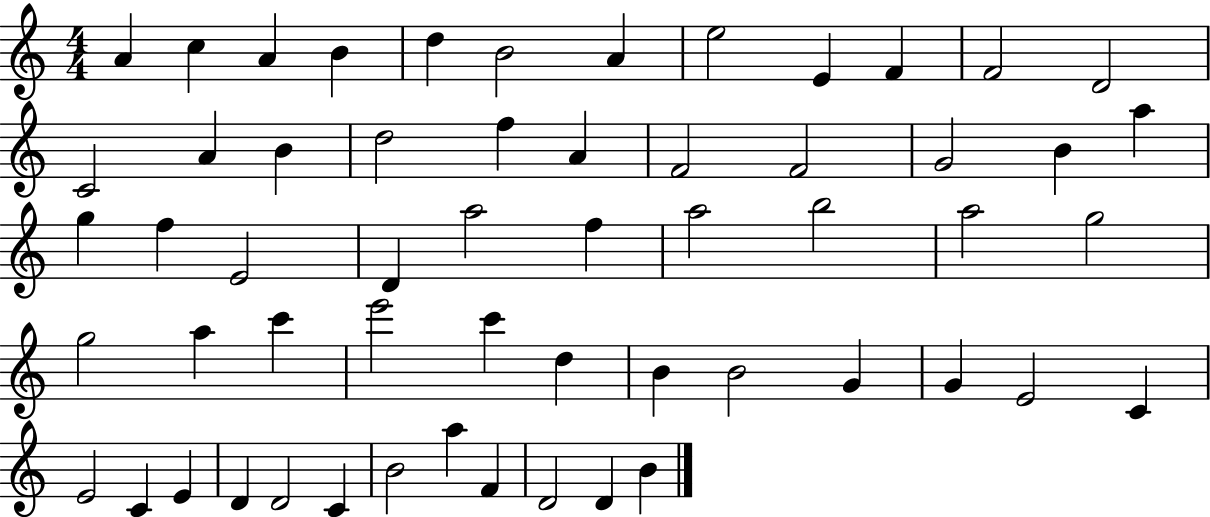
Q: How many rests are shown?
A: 0